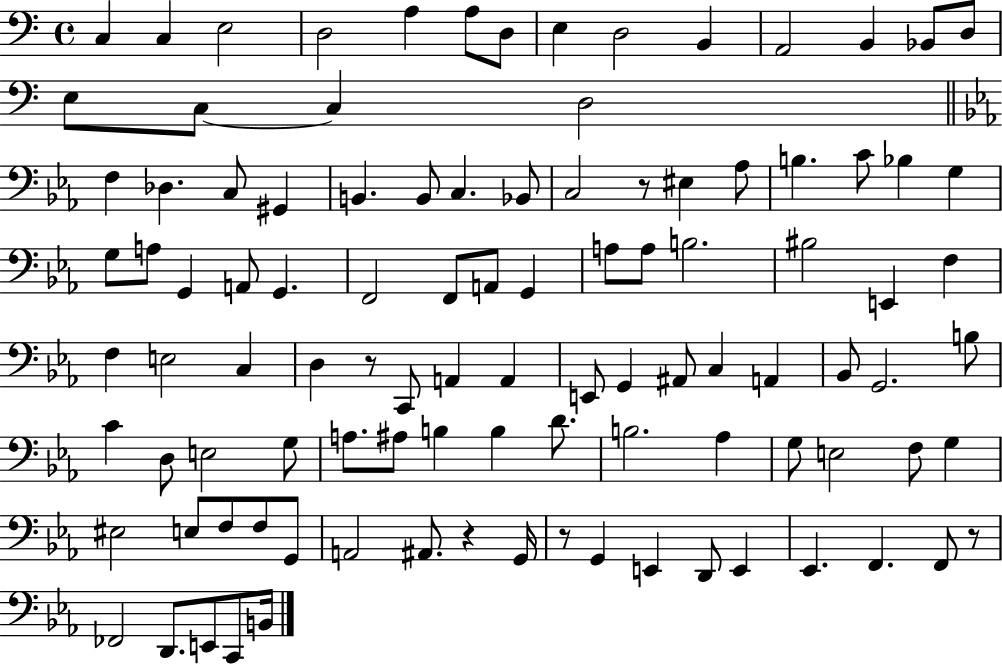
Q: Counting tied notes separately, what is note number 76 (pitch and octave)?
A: E3